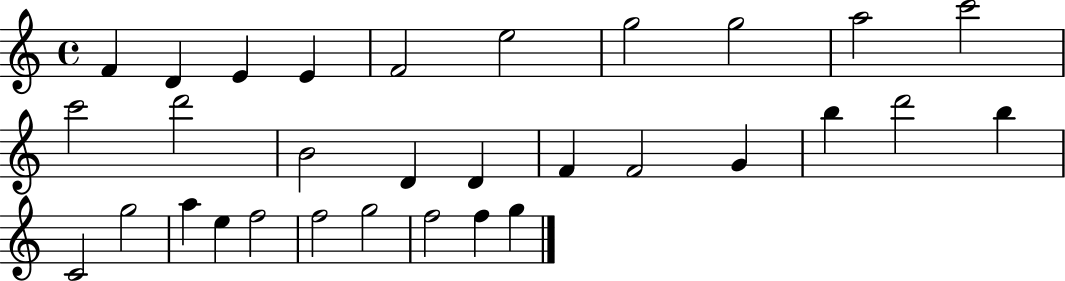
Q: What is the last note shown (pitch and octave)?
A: G5